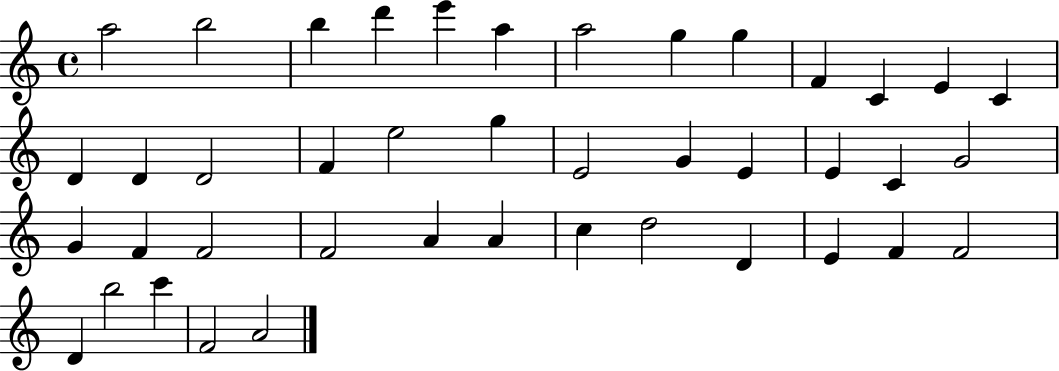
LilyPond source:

{
  \clef treble
  \time 4/4
  \defaultTimeSignature
  \key c \major
  a''2 b''2 | b''4 d'''4 e'''4 a''4 | a''2 g''4 g''4 | f'4 c'4 e'4 c'4 | \break d'4 d'4 d'2 | f'4 e''2 g''4 | e'2 g'4 e'4 | e'4 c'4 g'2 | \break g'4 f'4 f'2 | f'2 a'4 a'4 | c''4 d''2 d'4 | e'4 f'4 f'2 | \break d'4 b''2 c'''4 | f'2 a'2 | \bar "|."
}